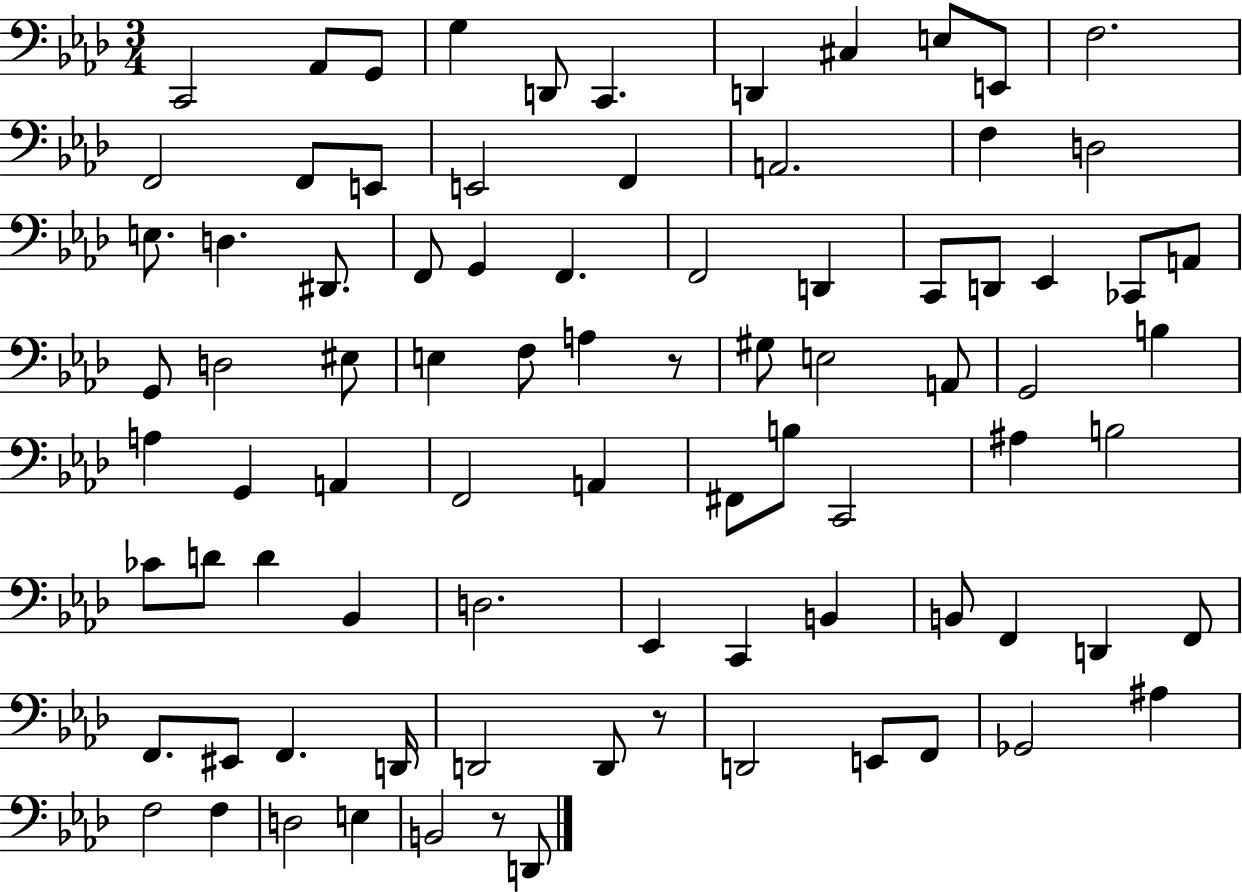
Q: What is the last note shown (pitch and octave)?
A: D2